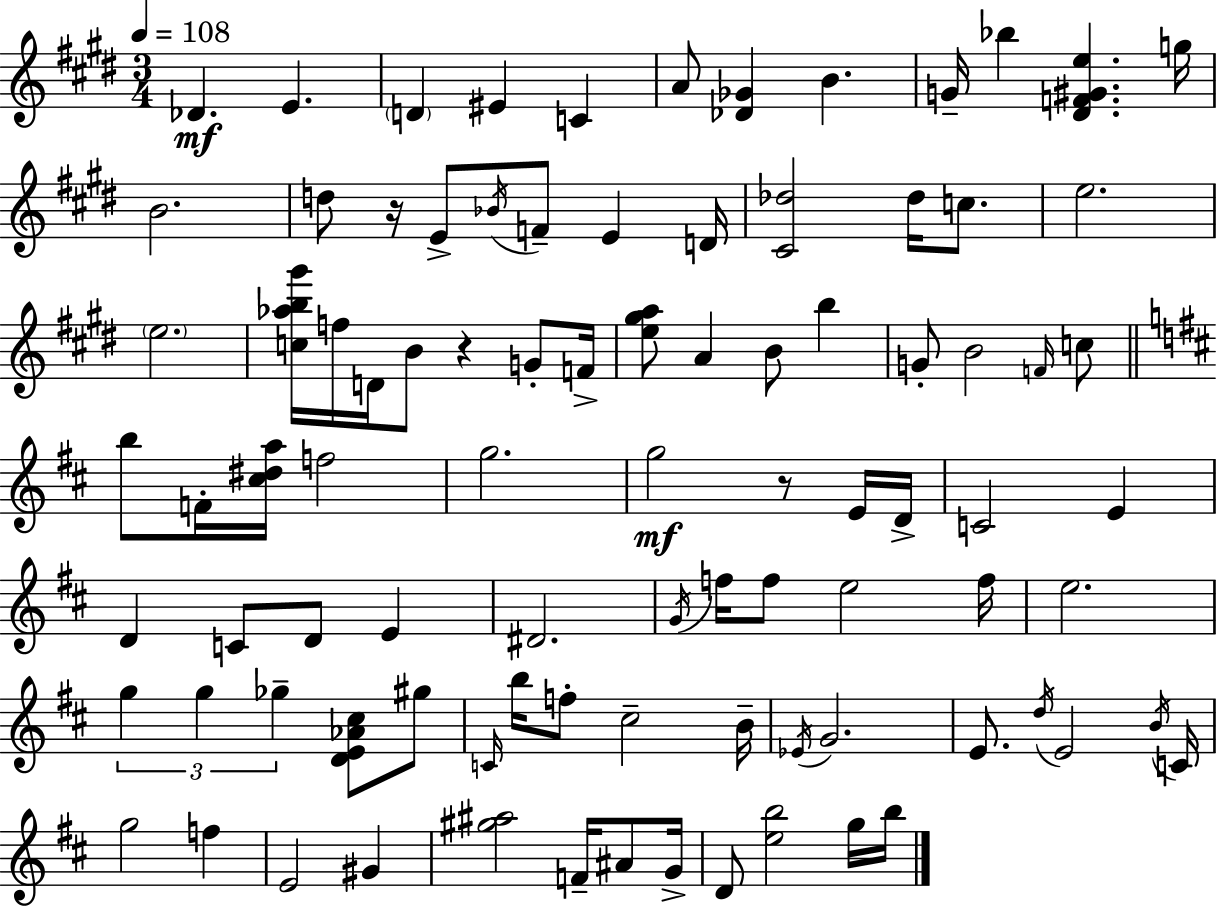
{
  \clef treble
  \numericTimeSignature
  \time 3/4
  \key e \major
  \tempo 4 = 108
  des'4.\mf e'4. | \parenthesize d'4 eis'4 c'4 | a'8 <des' ges'>4 b'4. | g'16-- bes''4 <dis' f' gis' e''>4. g''16 | \break b'2. | d''8 r16 e'8-> \acciaccatura { bes'16 } f'8-- e'4 d'16 | <cis' des''>2 des''16 c''8. | e''2. | \break \parenthesize e''2. | <c'' aes'' b'' gis'''>16 f''16 d'16 b'8 r4 g'8-. f'16-> | <e'' gis'' a''>8 a'4 b'8 b''4 | g'8-. b'2 \grace { f'16 } c''8 | \break \bar "||" \break \key d \major b''8 f'16-. <cis'' dis'' a''>16 f''2 | g''2. | g''2\mf r8 e'16 d'16-> | c'2 e'4 | \break d'4 c'8 d'8 e'4 | dis'2. | \acciaccatura { g'16 } f''16 f''8 e''2 f''16 | e''2. | \break \tuplet 3/2 { g''4 g''4 ges''4-- } <d' e' aes' cis''>8 gis''8 | \grace { c'16 } b''16 f''8-. cis''2-- b'16-- | \acciaccatura { ees'16 } g'2. | e'8. \acciaccatura { d''16 } e'2 \acciaccatura { b'16 } c'16 | \break g''2 f''4 | e'2 gis'4 | <gis'' ais''>2 f'16-- ais'8 g'16-> | d'8 <e'' b''>2 g''16 b''16 | \break \bar "|."
}